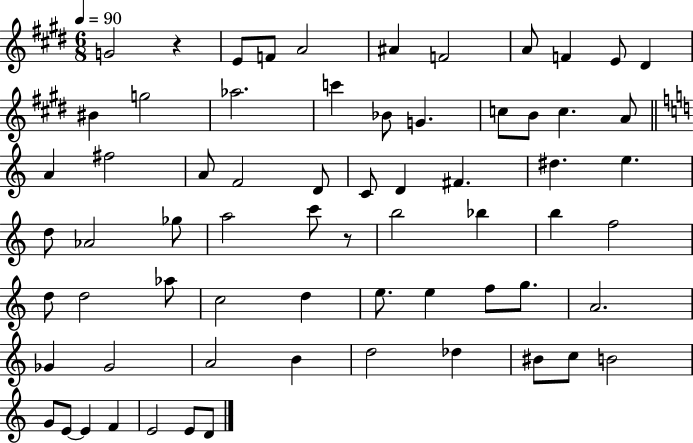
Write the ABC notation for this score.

X:1
T:
M:6/8
L:1/8
Q:1/4=90
K:E
=G4 z2 | E =F A4 | ^A2 =F4 | A =F2 E D2 |
^B2 =g4 | _a6 | =c'2 _B =G3 | =c B =c3 A ||
K:C
A2 ^f4 | A F4 D | C D2 ^F3 | ^d3 e3 |
d _A4 _g | a4 c' z | b4 _b2 | b2 f4 |
d d4 _a | c4 d2 | e3/2 e2 f g3/2 | A6 |
_G2 _G4 | A4 B2 | d4 _d2 | ^B c =B4 |
G E- E2 F2 | E4 E D |]